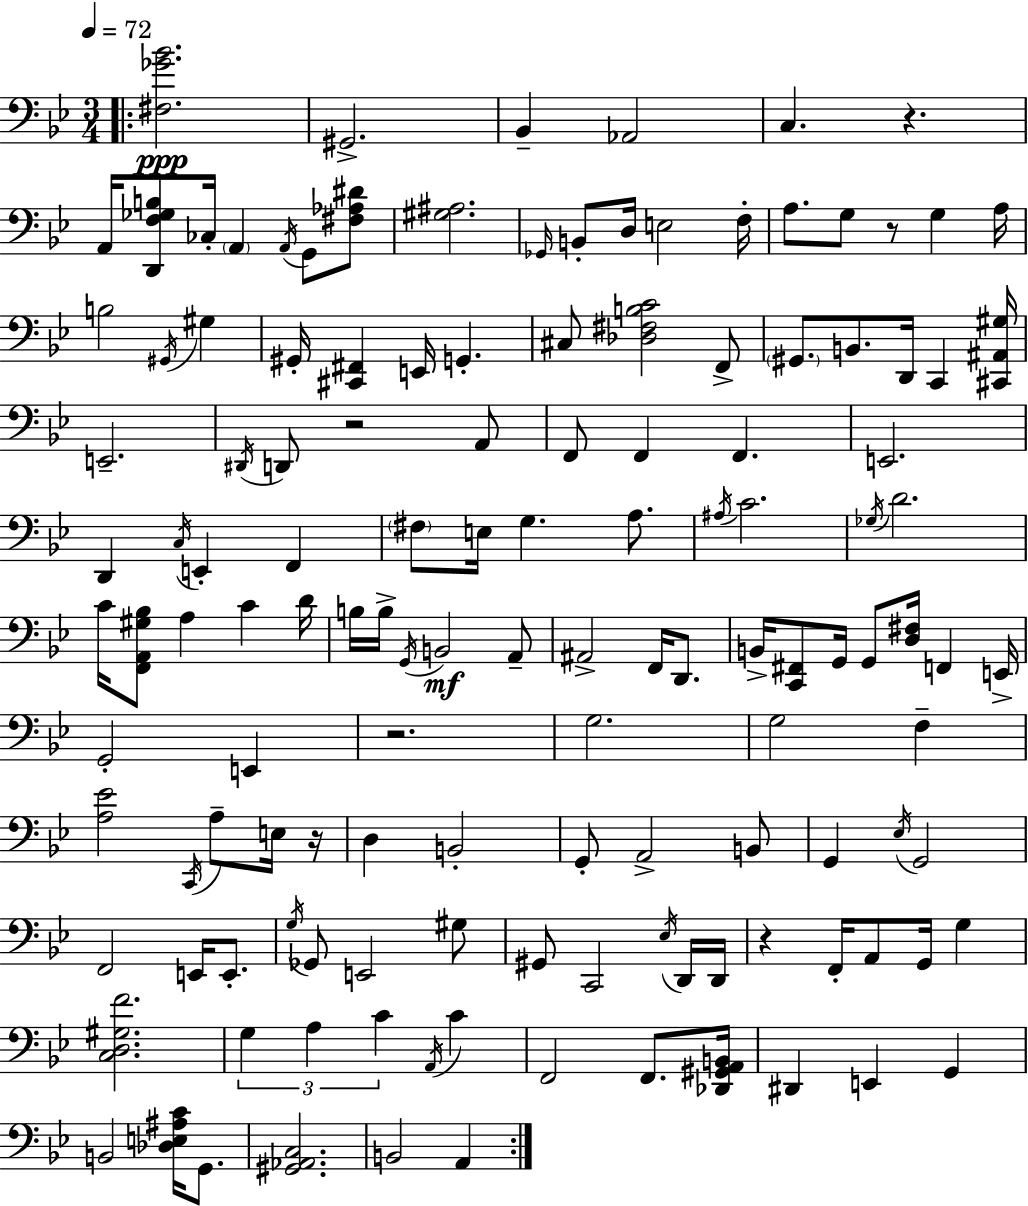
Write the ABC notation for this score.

X:1
T:
M:3/4
L:1/8
Q:1/4=72
K:Bb clef=bass
|: !ppp![^F,_GB]6 | !accent!^G,,6 | !tenuto!B,,2 _A,,4 | C,3 z3 |
A,,/2 [D,,F,_G,=B,] ._C,/2 A,,2 {/A,,/2} =G,, [^F,_A,^D] | [^G,^A,]6 | {_G,,/2} .=B,, D,/2 =E,4 .F,/2 | A,3/2 G, z G,2 A,/2 |
=B,4 {/^G,,/2} ^G,2 | .^G,,/2 [^C,,^F,,]2 =E,,/2 .=G,,3 | ^C, [_D,^F,=B,=C]4 !accent!=F,, | ^G,,3/2 =B,,3/2 D,,/2 C,,2 [^C,,^A,,^G,]/2 |
!tenuto!=E,,6 | {/^D,,/2} =D,, z4 A,, | F,, F,,2 F,,3 | =E,,6 |
D,,2 {/C,/2} .=E,,2 F,,2 | ^F, =E,/2 G,3 A,3/2 | {/^A,/2} C6 | {/_G,/2} D6 |
C/2 [F,,A,,^G,B,] A,2 C2 D/2 | =B,/2 !accent!=B,/2 {/G,,/2} !mf!=B,,4 !tenuto!A,, | !accent!^A,,4 F,,/2 D,,3/2 | !accent!=B,,/2 [C,,^F,,] G,,/2 G,, [D,^F,]/2 =F,,2 !accent!=E,,/2 |
.G,,4 =E,,2 | z6 | G,6 | G,4 !tenuto!F,2 |
[A,E]4 {/C,,/2} !tenuto!A, =E,/2 z/2 | D,2 .=B,,4 | .G,, !accent!A,,4 =B,, | G,,2 {/E,/2} G,,4 |
F,,4 =E,,/2 .=E,,3/2 | {/G,/2} _G,, =E,,4 ^G, | ^G,, C,,4 {/E,/2} D,,/2 D,,/2 | z2 .F,,/2 A,, G,,/2 G,2 |
[C,D,^G,F]6 | (3G,2 A,2 C2 {/A,,/2} C2 | F,,4 F,,3/2 [_D,,^G,,A,,=B,,]/2 | ^D,,2 =E,,2 G,,2 |
=B,,4 [_D,=E,^A,C]/2 G,,3/2 | [^G,,_A,,C,]6 | =B,,4 A,,2 :|